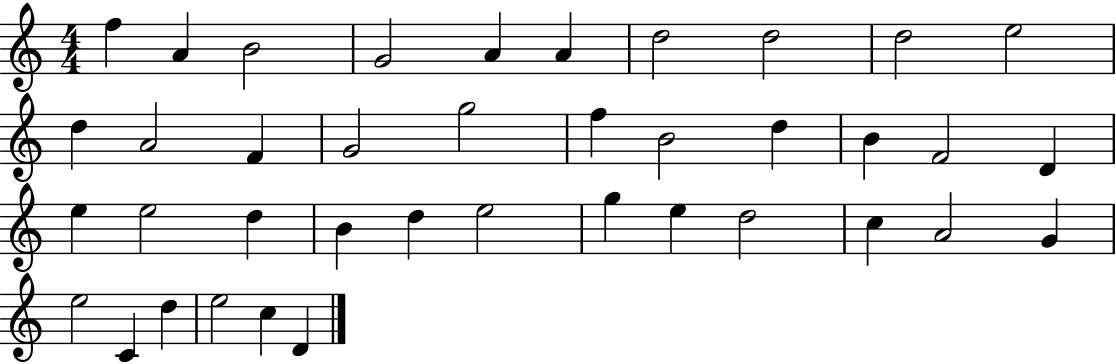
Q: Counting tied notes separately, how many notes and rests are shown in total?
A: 39